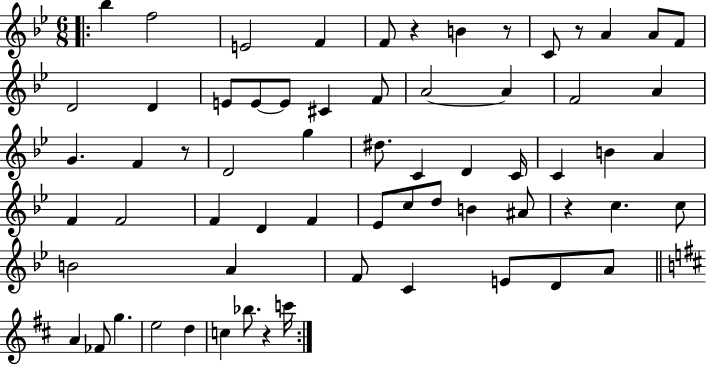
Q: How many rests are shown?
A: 6